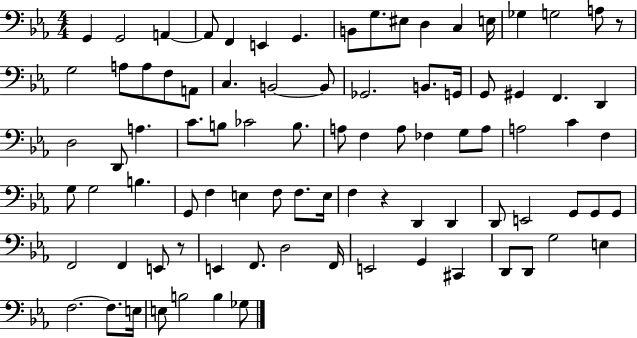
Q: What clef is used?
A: bass